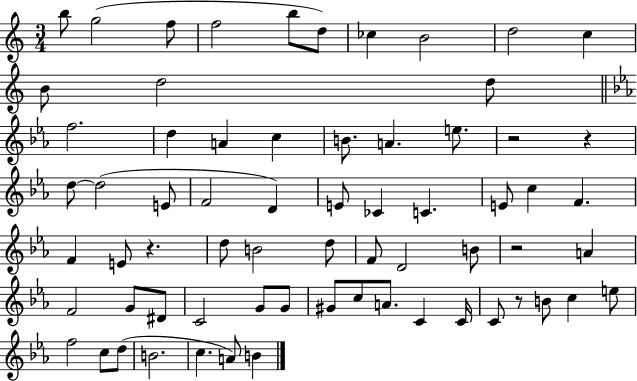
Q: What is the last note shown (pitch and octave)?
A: B4